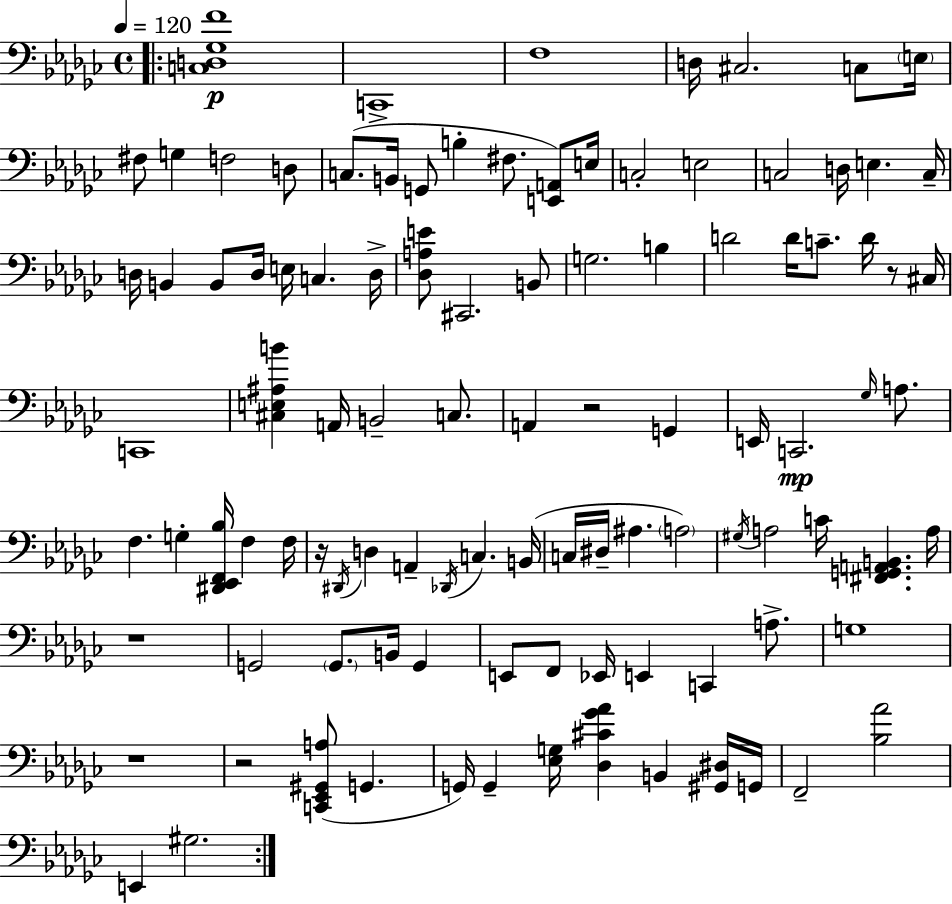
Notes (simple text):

[C3,D3,Gb3,F4]/w C2/w F3/w D3/s C#3/h. C3/e E3/s F#3/e G3/q F3/h D3/e C3/e. B2/s G2/e B3/q F#3/e. [E2,A2]/e E3/s C3/h E3/h C3/h D3/s E3/q. C3/s D3/s B2/q B2/e D3/s E3/s C3/q. D3/s [Db3,A3,E4]/e C#2/h. B2/e G3/h. B3/q D4/h D4/s C4/e. D4/s R/e C#3/s C2/w [C#3,E3,A#3,B4]/q A2/s B2/h C3/e. A2/q R/h G2/q E2/s C2/h. {Gb3/s} A3/e. F3/q. G3/q [D#2,Eb2,F2,Bb3]/s F3/q F3/s R/s {D#2/s} D3/q A2/q {Db2/s} C3/q. B2/s C3/s D#3/s A#3/q. A3/h {G#3/s} A3/h C4/s [F#2,G2,A2,B2]/q. A3/s R/w G2/h G2/e. B2/s G2/q E2/e F2/e Eb2/s E2/q C2/q A3/e. G3/w R/w R/h [C2,Eb2,G#2,A3]/e G2/q. G2/s G2/q [Eb3,G3]/s [Db3,C#4,Gb4,Ab4]/q B2/q [G#2,D#3]/s G2/s F2/h [Bb3,Ab4]/h E2/q G#3/h.